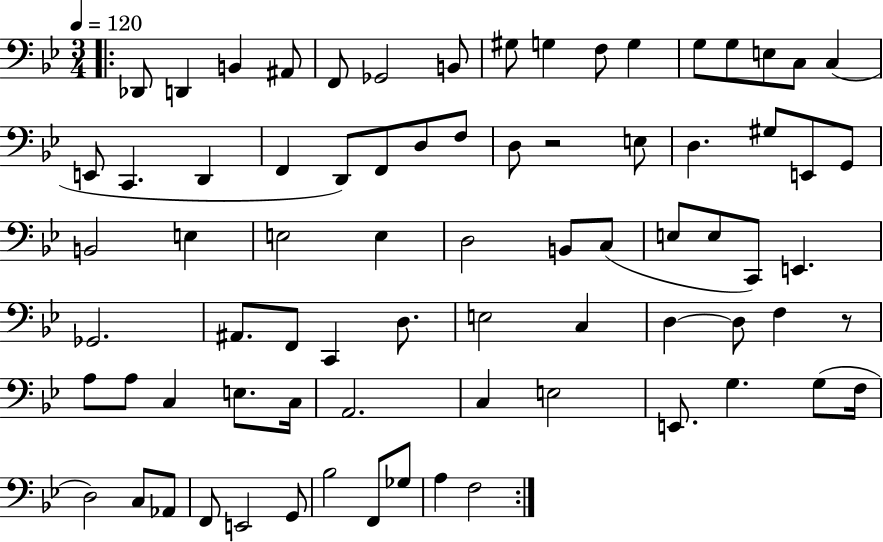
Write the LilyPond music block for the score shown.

{
  \clef bass
  \numericTimeSignature
  \time 3/4
  \key bes \major
  \tempo 4 = 120
  \repeat volta 2 { \bar ".|:" des,8 d,4 b,4 ais,8 | f,8 ges,2 b,8 | gis8 g4 f8 g4 | g8 g8 e8 c8 c4( | \break e,8 c,4. d,4 | f,4 d,8) f,8 d8 f8 | d8 r2 e8 | d4. gis8 e,8 g,8 | \break b,2 e4 | e2 e4 | d2 b,8 c8( | e8 e8 c,8) e,4. | \break ges,2. | ais,8. f,8 c,4 d8. | e2 c4 | d4~ d8 f4 r8 | \break a8 a8 c4 e8. c16 | a,2. | c4 e2 | e,8. g4. g8( f16 | \break d2) c8 aes,8 | f,8 e,2 g,8 | bes2 f,8 ges8 | a4 f2 | \break }
}